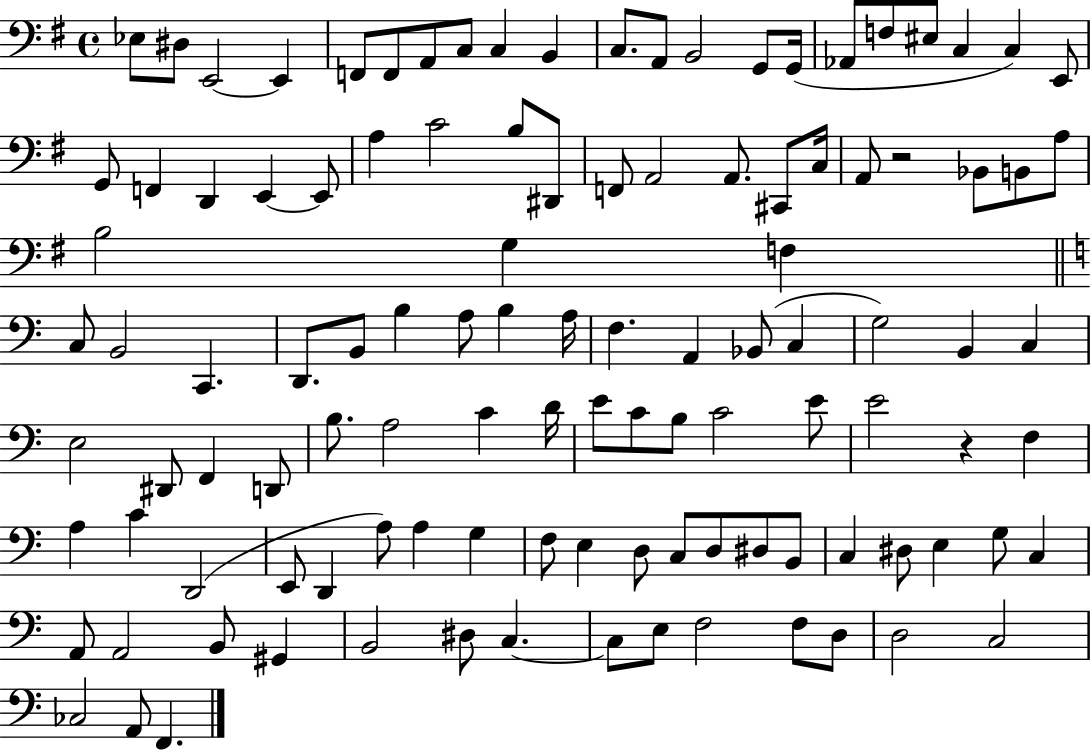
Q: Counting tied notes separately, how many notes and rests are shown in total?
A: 112